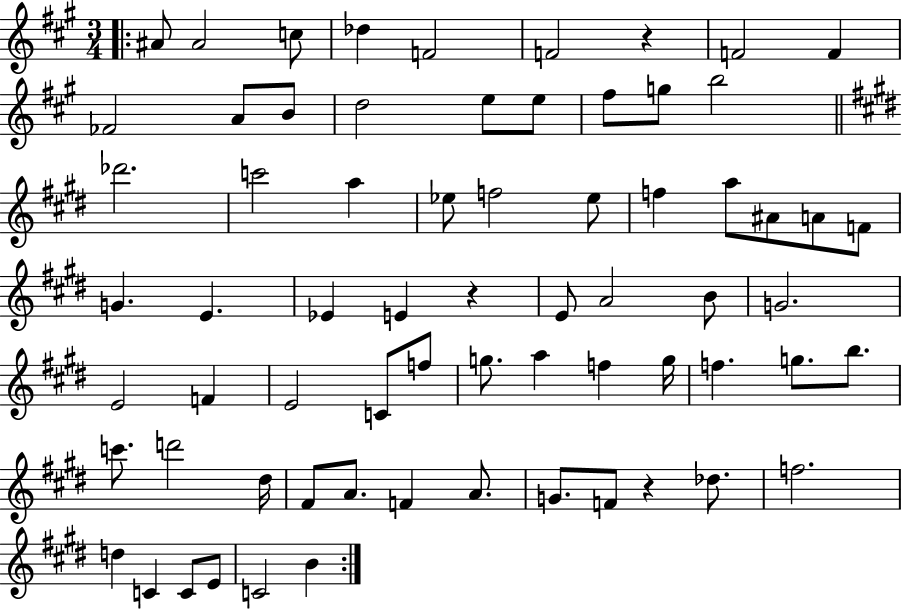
X:1
T:
M:3/4
L:1/8
K:A
|: ^A ^A4 =c | _d2 =F4 | =F4 z2 | =F4 =F2 |
_F4 A B | d4 e e | f =g b4 ||
K:E
_d'6 | =c'4 a2 | _e =f4 _e | =f2 a ^A =A =F |
=G3 E3 | _E2 =E2 z2 | E A4 B | =G6 |
E4 =F2 | E4 =C =f | =g3/2 a2 =f2 =g/2 | =f3 =g3/2 b3/2 |
=c'3/2 =d'4 ^d/2 | F A3/2 =F2 A3/2 | =G3/2 =F z2 _d3/2 | =f6 |
=d2 =C2 =C E | =C4 B2 :|